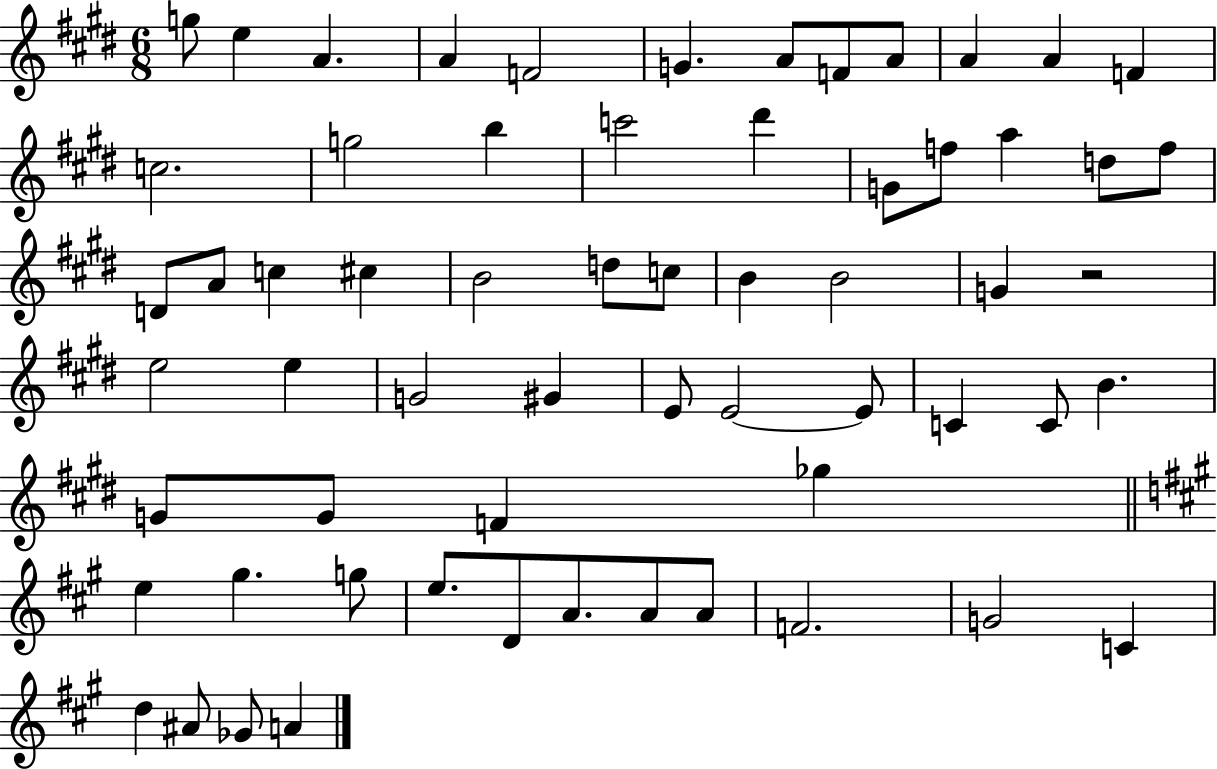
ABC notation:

X:1
T:
M:6/8
L:1/8
K:E
=g e2 A3 | A2 =F4 | =G3 A =F A | A2 A2 =F2 |
=c6 | =g4 b2 | =c'4 d'2 | =G =f a2 =d =f |
=D A =c2 ^c2 | B4 =d =c | B2 B4 | =G2 z4 |
e4 e2 | =G4 ^G2 | E E4- E | =C2 =C B3 |
=G =G =F2 _g2 ||
K:A
e2 g3 =g | e3/2 D A3/2 A A | =F6 | =G4 =C2 |
d2 ^A _G =A2 |]